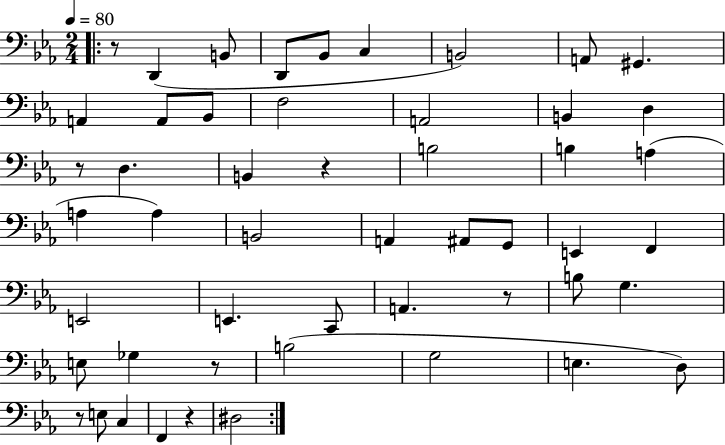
{
  \clef bass
  \numericTimeSignature
  \time 2/4
  \key ees \major
  \tempo 4 = 80
  \repeat volta 2 { \bar ".|:" r8 d,4( b,8 | d,8 bes,8 c4 | b,2) | a,8 gis,4. | \break a,4 a,8 bes,8 | f2 | a,2 | b,4 d4 | \break r8 d4. | b,4 r4 | b2 | b4 a4( | \break a4 a4) | b,2 | a,4 ais,8 g,8 | e,4 f,4 | \break e,2 | e,4. c,8 | a,4. r8 | b8 g4. | \break e8 ges4 r8 | b2( | g2 | e4. d8) | \break r8 e8 c4 | f,4 r4 | dis2 | }
}